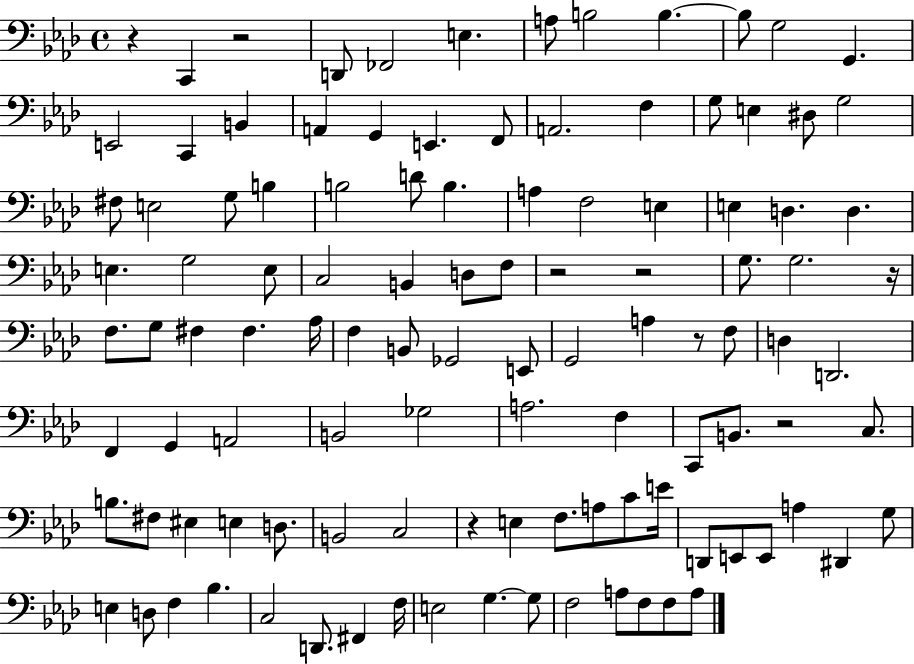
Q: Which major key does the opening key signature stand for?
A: Ab major